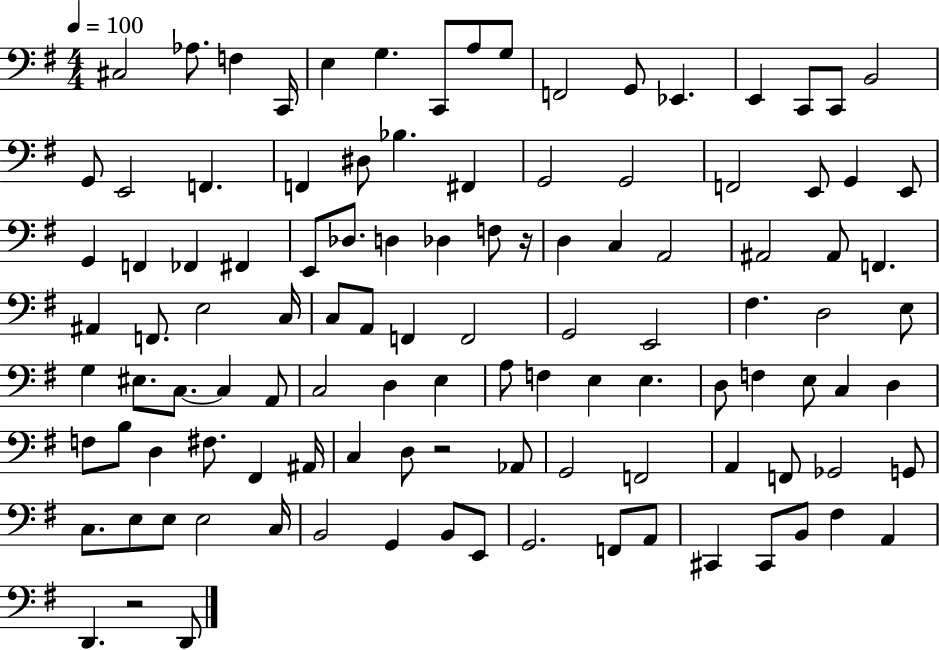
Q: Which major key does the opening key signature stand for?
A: G major